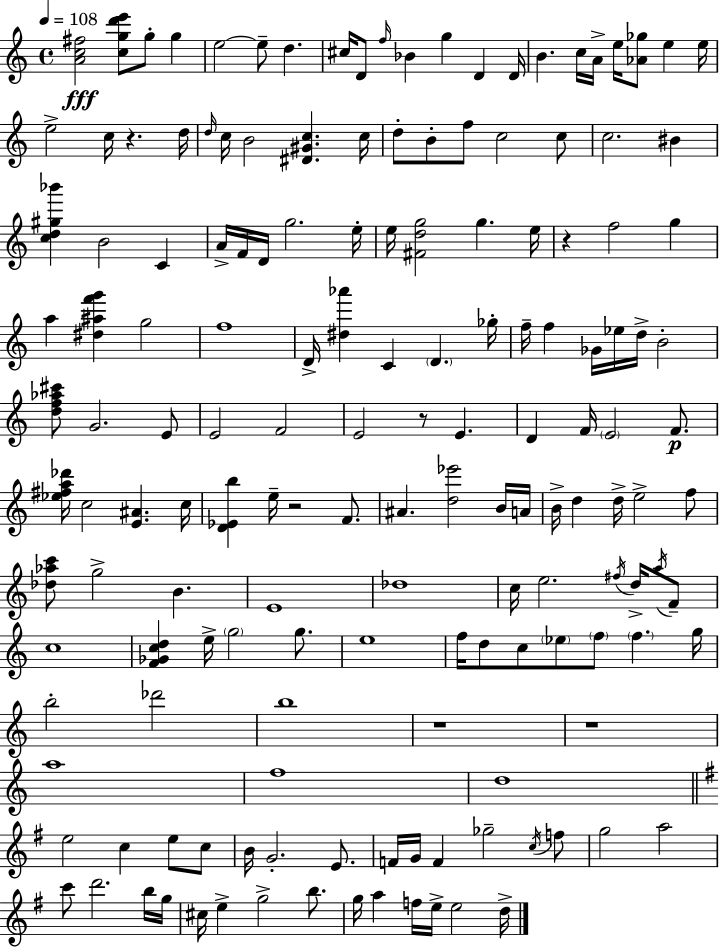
[A4,C5,F#5]/h [C5,G5,D6,E6]/e G5/e G5/q E5/h E5/e D5/q. C#5/s D4/e {F5/s} Bb4/q G5/q D4/q D4/s B4/q. C5/s A4/s E5/s [Ab4,Gb5]/e E5/q E5/s E5/h C5/s R/q. D5/s {D5/s} C5/s B4/h [D#4,G#4,C5]/q. C5/s D5/e B4/e F5/e C5/h C5/e C5/h. B#4/q [C5,D5,G#5,Bb6]/q B4/h C4/q A4/s F4/s D4/s G5/h. E5/s E5/s [F#4,D5,G5]/h G5/q. E5/s R/q F5/h G5/q A5/q [D#5,A#5,F6,G6]/q G5/h F5/w D4/s [D#5,Ab6]/q C4/q D4/q. Gb5/s F5/s F5/q Gb4/s Eb5/s D5/s B4/h [D5,F5,Ab5,C#6]/e G4/h. E4/e E4/h F4/h E4/h R/e E4/q. D4/q F4/s E4/h F4/e. [Eb5,F#5,A5,Db6]/s C5/h [E4,A#4]/q. C5/s [D4,Eb4,B5]/q E5/s R/h F4/e. A#4/q. [D5,Eb6]/h B4/s A4/s B4/s D5/q D5/s E5/h F5/e [Db5,Ab5,C6]/e G5/h B4/q. E4/w Db5/w C5/s E5/h. {F#5/s} D5/s {A5/s} F4/e C5/w [F4,Gb4,C5,D5]/q E5/s G5/h G5/e. E5/w F5/s D5/e C5/e Eb5/e F5/e F5/q. G5/s B5/h Db6/h B5/w R/w R/w A5/w F5/w D5/w E5/h C5/q E5/e C5/e B4/s G4/h. E4/e. F4/s G4/s F4/q Gb5/h {C5/s} F5/e G5/h A5/h C6/e D6/h. B5/s G5/s C#5/s E5/q G5/h B5/e. G5/s A5/q F5/s E5/s E5/h D5/s